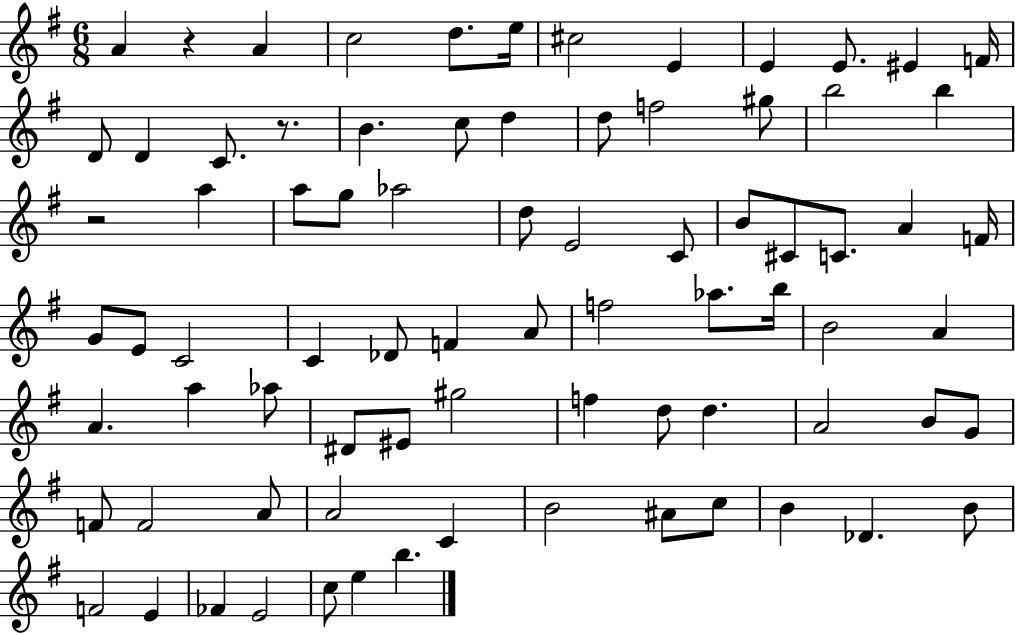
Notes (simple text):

A4/q R/q A4/q C5/h D5/e. E5/s C#5/h E4/q E4/q E4/e. E#4/q F4/s D4/e D4/q C4/e. R/e. B4/q. C5/e D5/q D5/e F5/h G#5/e B5/h B5/q R/h A5/q A5/e G5/e Ab5/h D5/e E4/h C4/e B4/e C#4/e C4/e. A4/q F4/s G4/e E4/e C4/h C4/q Db4/e F4/q A4/e F5/h Ab5/e. B5/s B4/h A4/q A4/q. A5/q Ab5/e D#4/e E#4/e G#5/h F5/q D5/e D5/q. A4/h B4/e G4/e F4/e F4/h A4/e A4/h C4/q B4/h A#4/e C5/e B4/q Db4/q. B4/e F4/h E4/q Fb4/q E4/h C5/e E5/q B5/q.